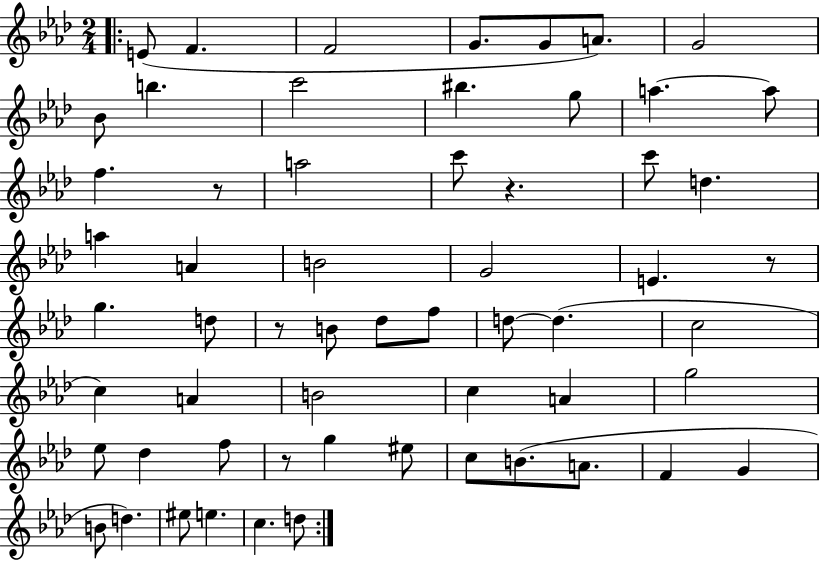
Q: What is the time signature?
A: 2/4